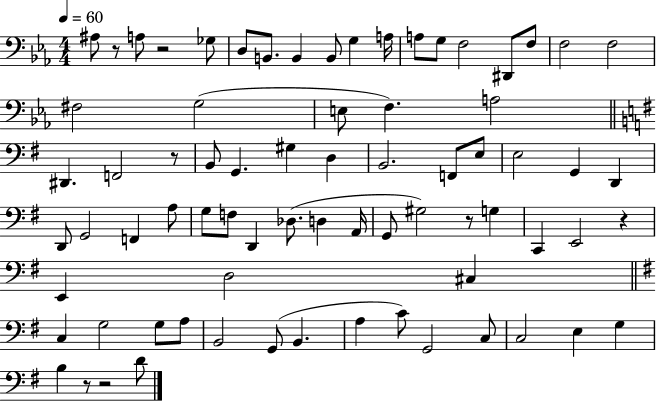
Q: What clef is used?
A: bass